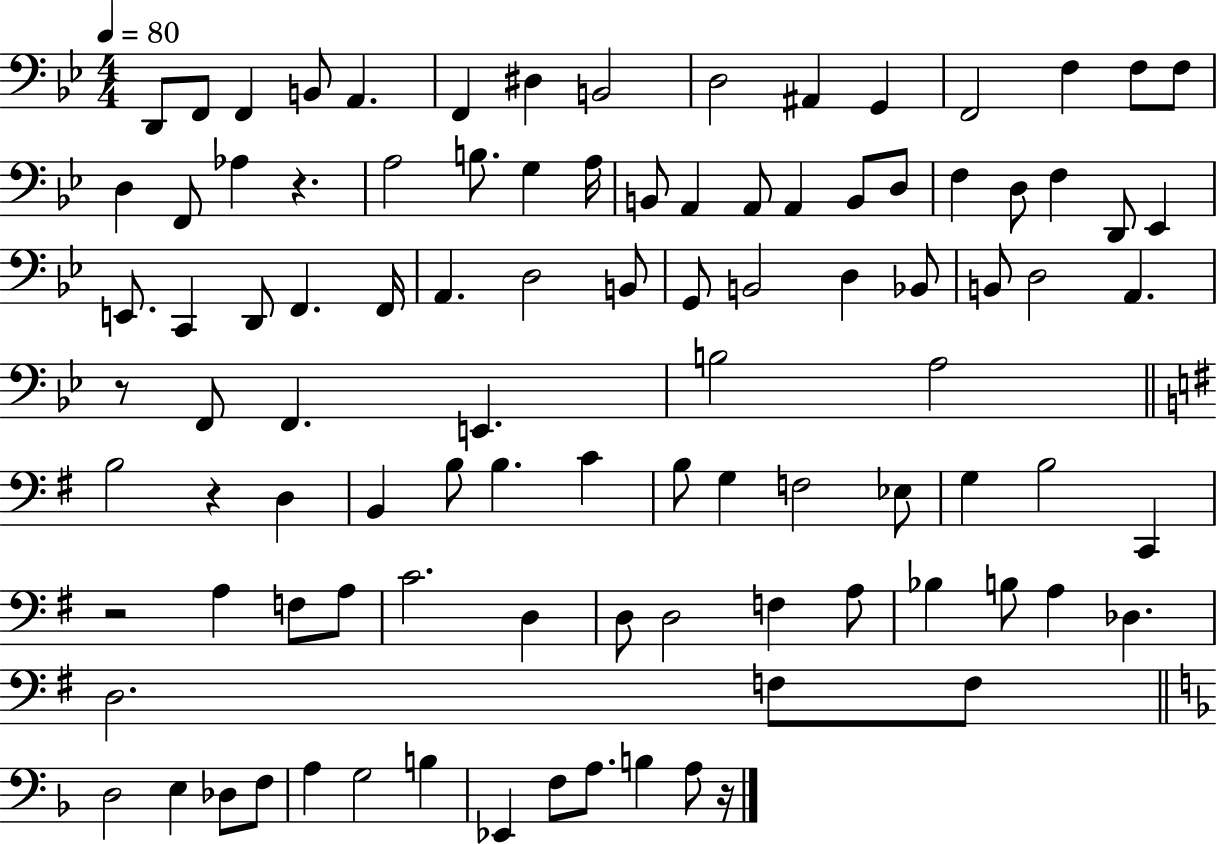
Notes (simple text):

D2/e F2/e F2/q B2/e A2/q. F2/q D#3/q B2/h D3/h A#2/q G2/q F2/h F3/q F3/e F3/e D3/q F2/e Ab3/q R/q. A3/h B3/e. G3/q A3/s B2/e A2/q A2/e A2/q B2/e D3/e F3/q D3/e F3/q D2/e Eb2/q E2/e. C2/q D2/e F2/q. F2/s A2/q. D3/h B2/e G2/e B2/h D3/q Bb2/e B2/e D3/h A2/q. R/e F2/e F2/q. E2/q. B3/h A3/h B3/h R/q D3/q B2/q B3/e B3/q. C4/q B3/e G3/q F3/h Eb3/e G3/q B3/h C2/q R/h A3/q F3/e A3/e C4/h. D3/q D3/e D3/h F3/q A3/e Bb3/q B3/e A3/q Db3/q. D3/h. F3/e F3/e D3/h E3/q Db3/e F3/e A3/q G3/h B3/q Eb2/q F3/e A3/e. B3/q A3/e R/s